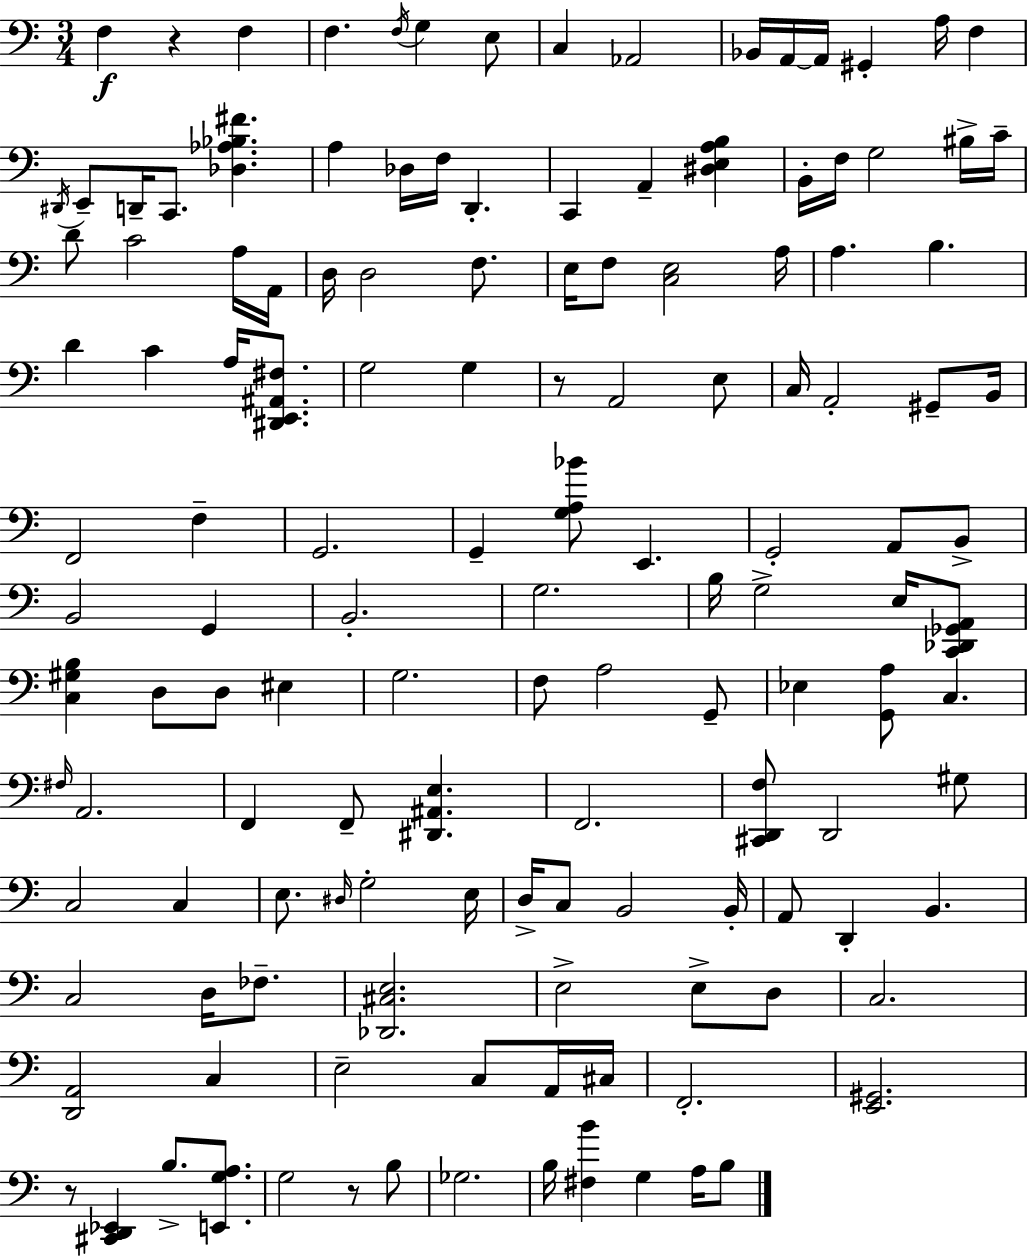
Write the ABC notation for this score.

X:1
T:
M:3/4
L:1/8
K:C clef=bass
!f!F,2 z2 F,2 | F,3 {/F,/2} G,2 E, | C,2 _A,,4 | _B,,/2 A,,/2- A,,/2 .^G,,2 A,/2 F,2 |
{/^D,,/2} !tenuto!E,, !tenuto!=D,,/2 C,,3/2 [_D,_A,_B,^F]3 | A,2 _D,/2 F,/2 .=D,,3 | C,,2 !tenuto!A,,2 [^D,E,A,B,]2 | .B,,/2 F,/2 G,4 !accent!^B,/2 !tenuto!C/2 |
D C4 A,/2 A,,/2 | D,/2 D,4 F,3/2 | E,/2 F, [C,E,]4 A,/2 | A,3 B,3 |
D2 C2 A,/2 [^D,,E,,^A,,^F,]3/2 | G,4 G,2 | z A,,4 E, | C,/2 .A,,4 !tenuto!^G,, B,,/2 |
F,,4 !tenuto!F,2 | G,,6 | !tenuto!G,,2 [G,A,_B] E,,3 | .G,,4 A,, !accent!B,, |
B,,4 G,,2 | .B,,6 | G,6 | B,/2 !accent!G,4 E,/2 [C,,_D,,_G,,A,,] |
[C,^G,B,]2 D, D, ^E,2 | G,6 | F, A,4 !tenuto!G,, | _E,2 [G,,A,] C,3 |
{^F,/2} A,,6 | F,,2 !tenuto!F,, [^D,,^A,,E,]3 | F,,6 | [^C,,D,,F,] D,,4 ^G, |
C,4 C,2 | E,3/2 {^D,/2} .G,4 E,/2 | !accent!D,/2 C, B,,4 .B,,/2 | A,, .D,,2 B,,3 |
C,4 D,/2 !tenuto!_F,3/2 | [_D,,^C,E,]6 | !accent!E,4 !accent!E, D, | C,6 |
[D,,A,,]4 C,2 | !tenuto!E,4 C, A,,/2 ^C,/2 | .F,,6 | [E,,^G,,]6 |
z [^C,,D,,_E,,]2 !accent!B,3/2 [=E,,G,A,]3/2 | G,4 z B, | _G,6 | B,/2 [^F,B]2 G,2 A,/2 B, |]